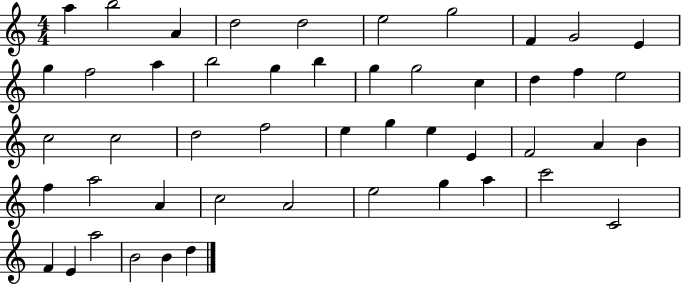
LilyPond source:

{
  \clef treble
  \numericTimeSignature
  \time 4/4
  \key c \major
  a''4 b''2 a'4 | d''2 d''2 | e''2 g''2 | f'4 g'2 e'4 | \break g''4 f''2 a''4 | b''2 g''4 b''4 | g''4 g''2 c''4 | d''4 f''4 e''2 | \break c''2 c''2 | d''2 f''2 | e''4 g''4 e''4 e'4 | f'2 a'4 b'4 | \break f''4 a''2 a'4 | c''2 a'2 | e''2 g''4 a''4 | c'''2 c'2 | \break f'4 e'4 a''2 | b'2 b'4 d''4 | \bar "|."
}